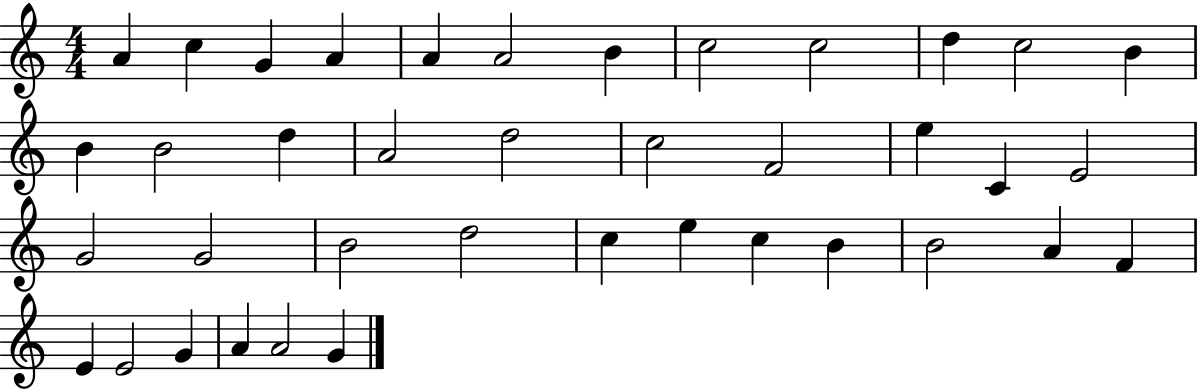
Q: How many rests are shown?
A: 0